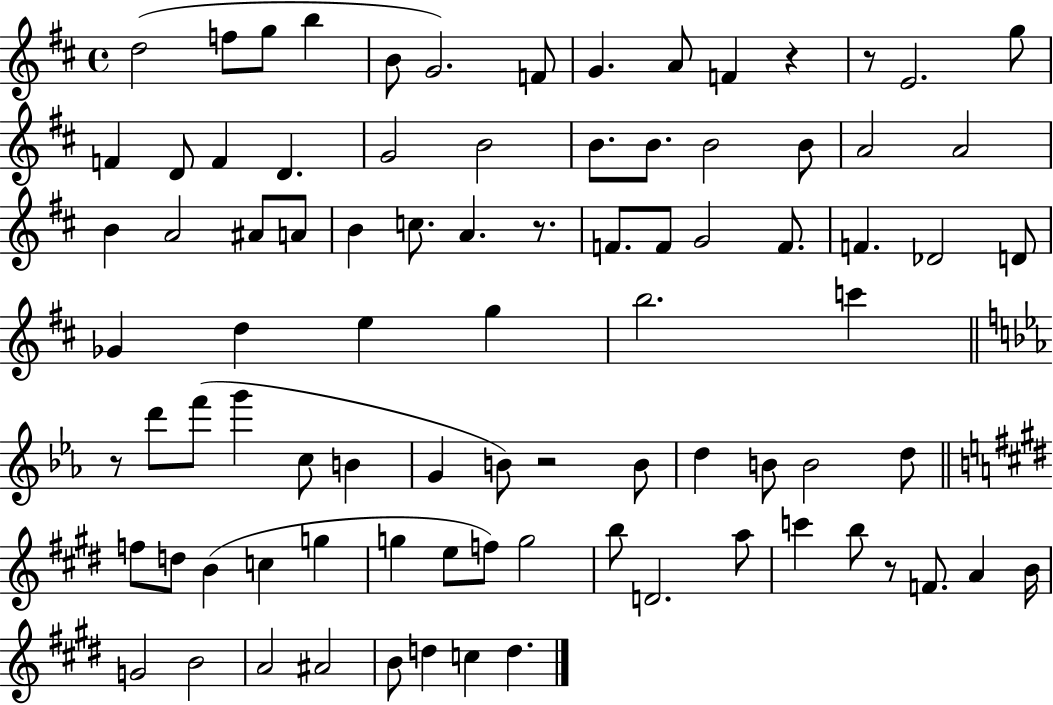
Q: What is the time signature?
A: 4/4